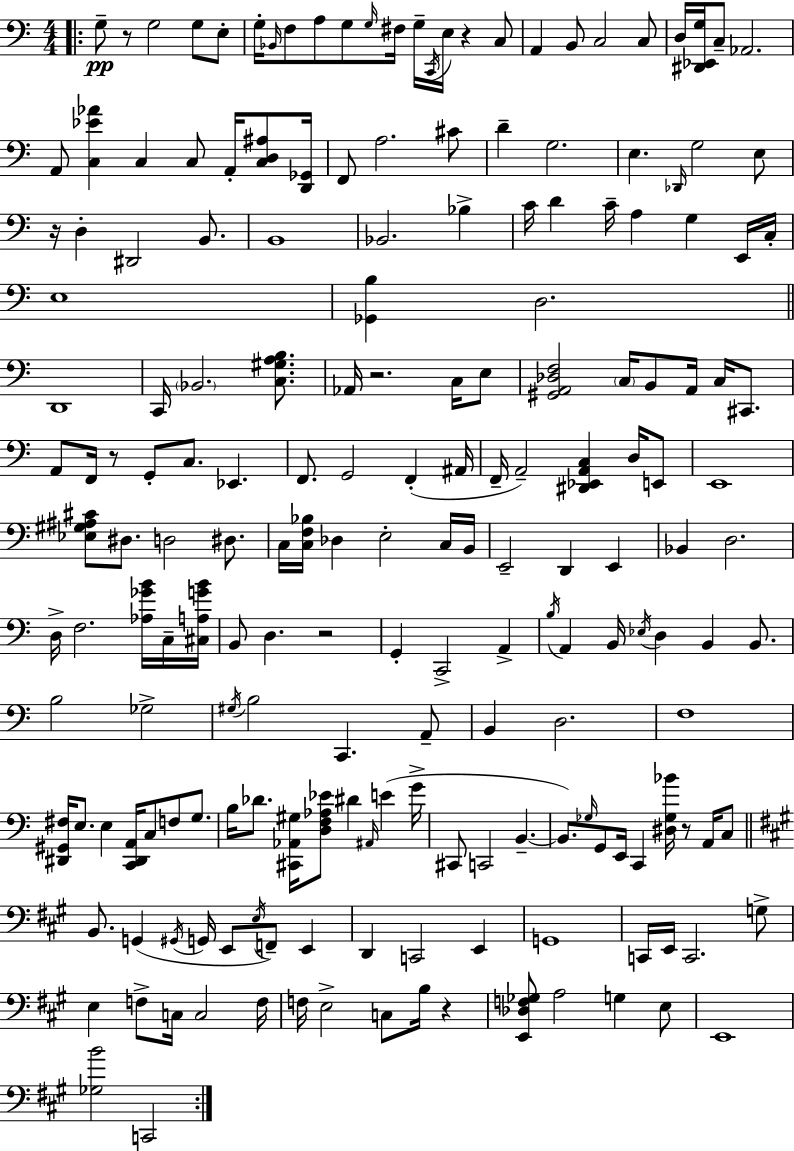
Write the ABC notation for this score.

X:1
T:
M:4/4
L:1/8
K:Am clef=bass
|: !pp!!tenuto!G, z G,4 G, .E, | .G,/2 {_B,,/2} F, A, G, {G,/2} ^F,/2 !tenuto!G,/2 {/C,,/2} E,/2 z2 C, | A,,2 B,, C,4 C, | D,/2 [^D,,_E,,G,]/2 !tenuto!C, _A,,6 |
A,, [C,_E_A]2 C,2 C, .=A,,/2 [C,D,^A,] [D,,_G,,]/2 | F,, A,6 ^C | !tenuto!D2 G,6 | E,3 {_D,,/2} G,4 E, |
z/2 .D,2 ^D,,4 B,,3/2 | B,,8 | _B,,6 !accent!_B,2 | C/2 D2 !tenuto!C/2 A,2 G,2 E,,/2 .C,/2 |
E,8 | [_G,,B,]2 D,6 ||
K:C clef=bass
D,,8 | C,,/2 _B,,6 [C,^G,A,=B,]3/2 | _A,,/2 z6 C,/2 E, | [^G,,A,,_D,F,]4 C,/2 B,, A,,/2 C,/2 ^C,,3/2 |
A,, F,,/2 z .G,, C,3/2 _E,,3 | F,,3/2 G,,4 (.F,,2 ^A,,/2 | !tenuto!F,,/2 !tenuto!A,,4) [^D,,_E,,A,,C,]2 =D,/2 =E,, | E,,8 |
[_E,^G,^A,^C] ^D,3/2 =D,4 ^D,3/2 | C,/2 [C,F,_B,]/2 _D,2 .E,4 C,/2 =B,,/2 | !tenuto!E,,4 D,,2 E,,2 | _B,,2 D,6 |
!accent!D,/2 F,6 [_A,_GB]/2 !tenuto!C,/2 [^C,=A,=GB]/2 | B,, D,3 z4 | .G,,2 !accent!C,,4 !accent!A,,2 | {/B,/2} A,,2 B,,/2 {/_E,/2} D,2 B,,2 B,,3/2 |
B,4 !accent!_G,4 | {/^G,/2} B,4 C,,3 !tenuto!A,, | B,,2 D,6 | F,8 |
[^D,,^G,,^F,]/2 E,3/2 E,2 [C,,^D,,A,,]/2 C, =F, =G,3/2 | B,/2 _D3/2 [^C,,_A,,^G,]/2 [=D,F,_A,_E] ^D2 {^A,,/2} (=E2 !accent!=G/2 | ^C,, =C,,4 !tenuto!B,,3- | B,,3/2) {_G,/2} =G,, E,,/2 C,,2 [^D,_G,_B]/2 z A,,/2 C, ||
K:A clef=bass
B,,3/2 (=G,,2 {/^G,,/2} =G,,/2 E,, {/E,/2} !tenuto!=F,,) E,,2 | D,,2 =C,,4 E,,2 | =G,,8 | =C,,/2 E,,/2 =C,,6 !accent!=G, |
E,2 !accent!=F, =C,/2 =C,4 =F,/2 | =F,/2 !accent!E,4 =C, B,/2 z2 | [E,,_D,=F,_G,] A,4 =G,2 E, | E,,8 |
[_G,B]4 =C,,4 :|